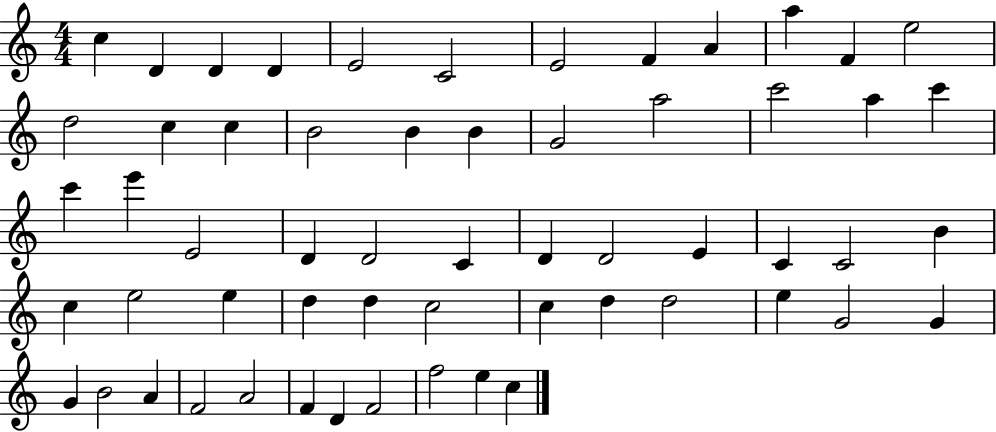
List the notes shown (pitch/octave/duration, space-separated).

C5/q D4/q D4/q D4/q E4/h C4/h E4/h F4/q A4/q A5/q F4/q E5/h D5/h C5/q C5/q B4/h B4/q B4/q G4/h A5/h C6/h A5/q C6/q C6/q E6/q E4/h D4/q D4/h C4/q D4/q D4/h E4/q C4/q C4/h B4/q C5/q E5/h E5/q D5/q D5/q C5/h C5/q D5/q D5/h E5/q G4/h G4/q G4/q B4/h A4/q F4/h A4/h F4/q D4/q F4/h F5/h E5/q C5/q